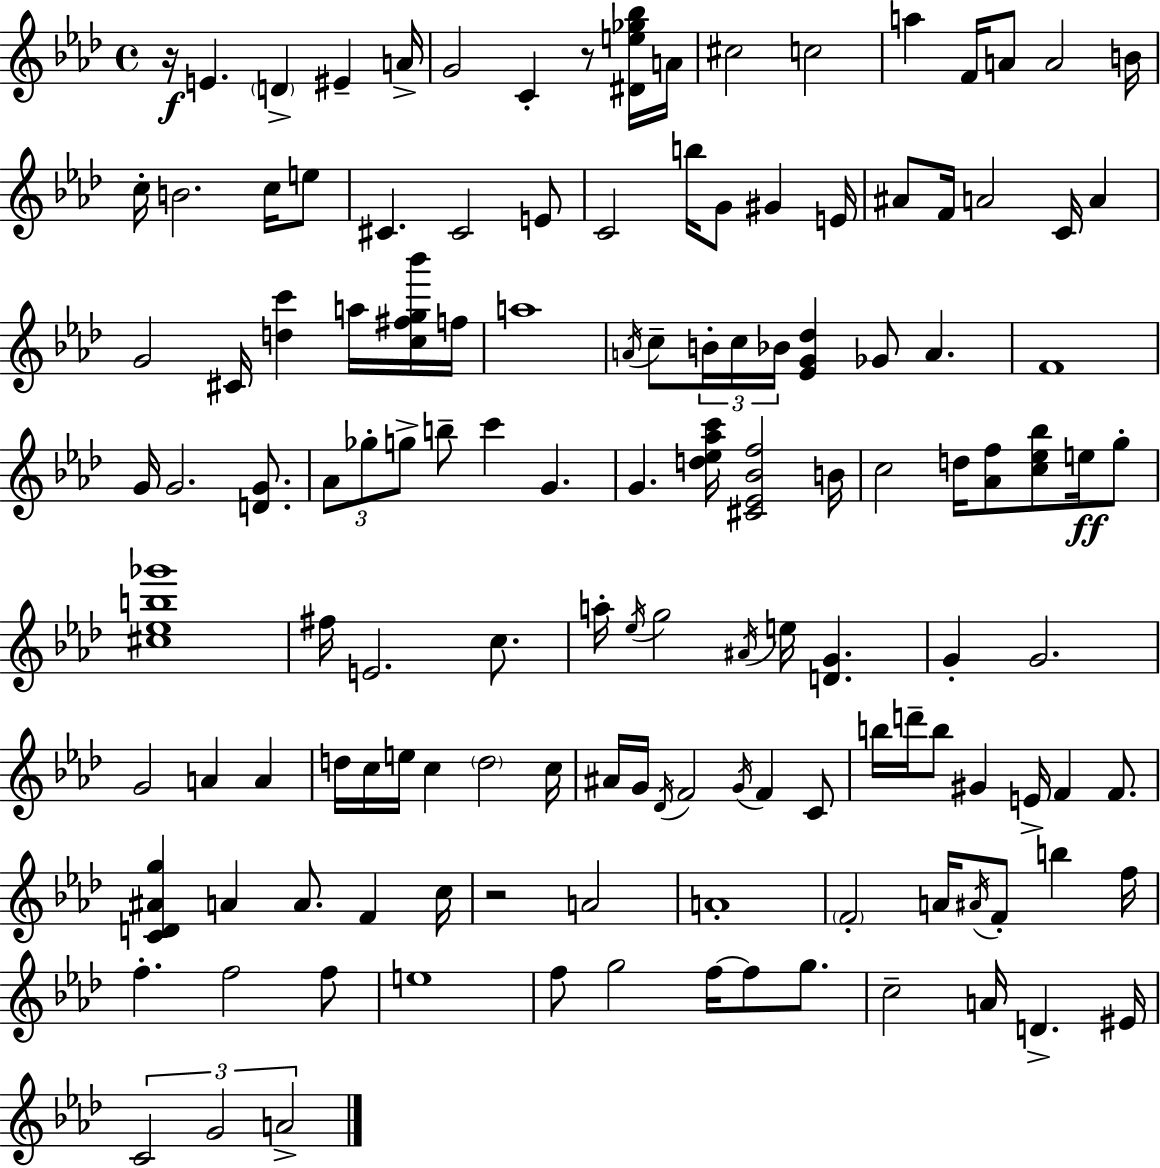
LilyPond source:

{
  \clef treble
  \time 4/4
  \defaultTimeSignature
  \key f \minor
  r16\f e'4. \parenthesize d'4-> eis'4-- a'16-> | g'2 c'4-. r8 <dis' e'' ges'' bes''>16 a'16 | cis''2 c''2 | a''4 f'16 a'8 a'2 b'16 | \break c''16-. b'2. c''16 e''8 | cis'4. cis'2 e'8 | c'2 b''16 g'8 gis'4 e'16 | ais'8 f'16 a'2 c'16 a'4 | \break g'2 cis'16 <d'' c'''>4 a''16 <c'' fis'' g'' bes'''>16 f''16 | a''1 | \acciaccatura { a'16 } c''8-- \tuplet 3/2 { b'16-. c''16 bes'16 } <ees' g' des''>4 ges'8 a'4. | f'1 | \break g'16 g'2. <d' g'>8. | \tuplet 3/2 { aes'8 ges''8-. g''8-> } b''8-- c'''4 g'4. | g'4. <d'' ees'' aes'' c'''>16 <cis' ees' bes' f''>2 b'16 | c''2 d''16 <aes' f''>8 <c'' ees'' bes''>8 e''16\ff g''8-. | \break <cis'' ees'' b'' ges'''>1 | fis''16 e'2. c''8. | a''16-. \acciaccatura { ees''16 } g''2 \acciaccatura { ais'16 } e''16 <d' g'>4. | g'4-. g'2. | \break g'2 a'4 a'4 | d''16 c''16 e''16 c''4 \parenthesize d''2 c''16 | ais'16 g'16 \acciaccatura { des'16 } f'2 \acciaccatura { g'16 } f'4 c'8 | b''16 d'''16-- b''8 gis'4 e'16-> f'4 f'8. | \break <c' d' ais' g''>4 a'4 a'8. f'4 c''16 | r2 a'2 | a'1-. | \parenthesize f'2-. a'16 \acciaccatura { ais'16 } f'8-. b''4 f''16 | \break f''4.-. f''2 f''8 | e''1 | f''8 g''2 f''16~ f''8 g''8. | c''2-- a'16 d'4.-> eis'16 | \break \tuplet 3/2 { c'2 g'2 a'2-> } | \bar "|."
}